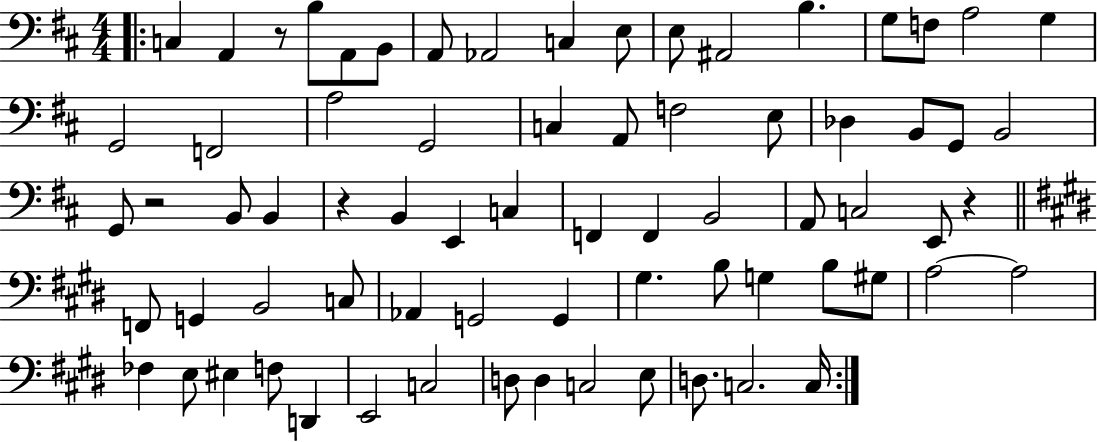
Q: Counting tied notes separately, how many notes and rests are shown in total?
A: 72